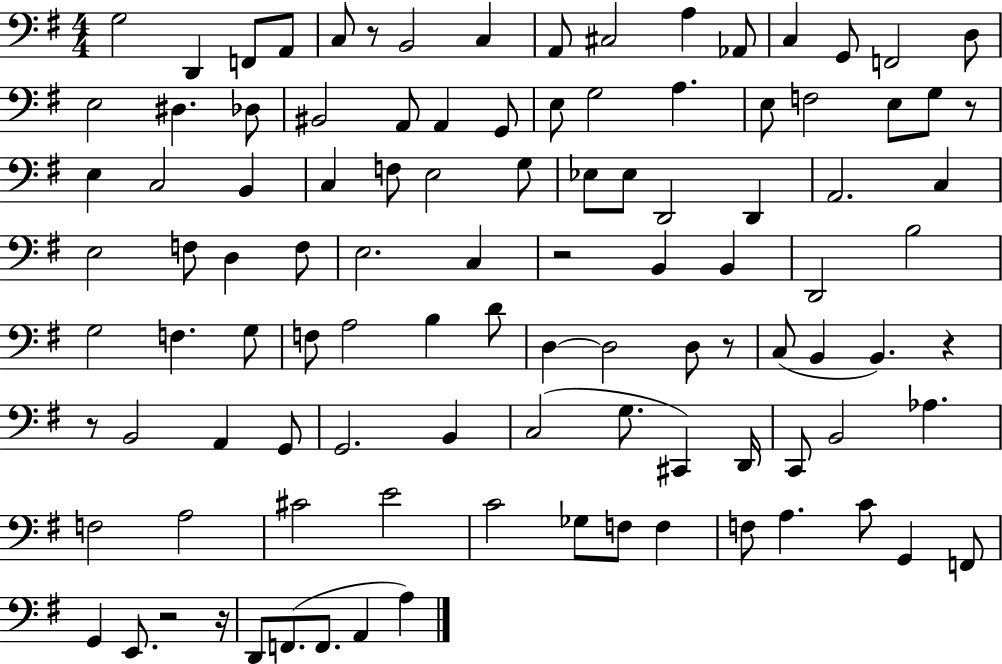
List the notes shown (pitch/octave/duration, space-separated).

G3/h D2/q F2/e A2/e C3/e R/e B2/h C3/q A2/e C#3/h A3/q Ab2/e C3/q G2/e F2/h D3/e E3/h D#3/q. Db3/e B#2/h A2/e A2/q G2/e E3/e G3/h A3/q. E3/e F3/h E3/e G3/e R/e E3/q C3/h B2/q C3/q F3/e E3/h G3/e Eb3/e Eb3/e D2/h D2/q A2/h. C3/q E3/h F3/e D3/q F3/e E3/h. C3/q R/h B2/q B2/q D2/h B3/h G3/h F3/q. G3/e F3/e A3/h B3/q D4/e D3/q D3/h D3/e R/e C3/e B2/q B2/q. R/q R/e B2/h A2/q G2/e G2/h. B2/q C3/h G3/e. C#2/q D2/s C2/e B2/h Ab3/q. F3/h A3/h C#4/h E4/h C4/h Gb3/e F3/e F3/q F3/e A3/q. C4/e G2/q F2/e G2/q E2/e. R/h R/s D2/e F2/e. F2/e. A2/q A3/q